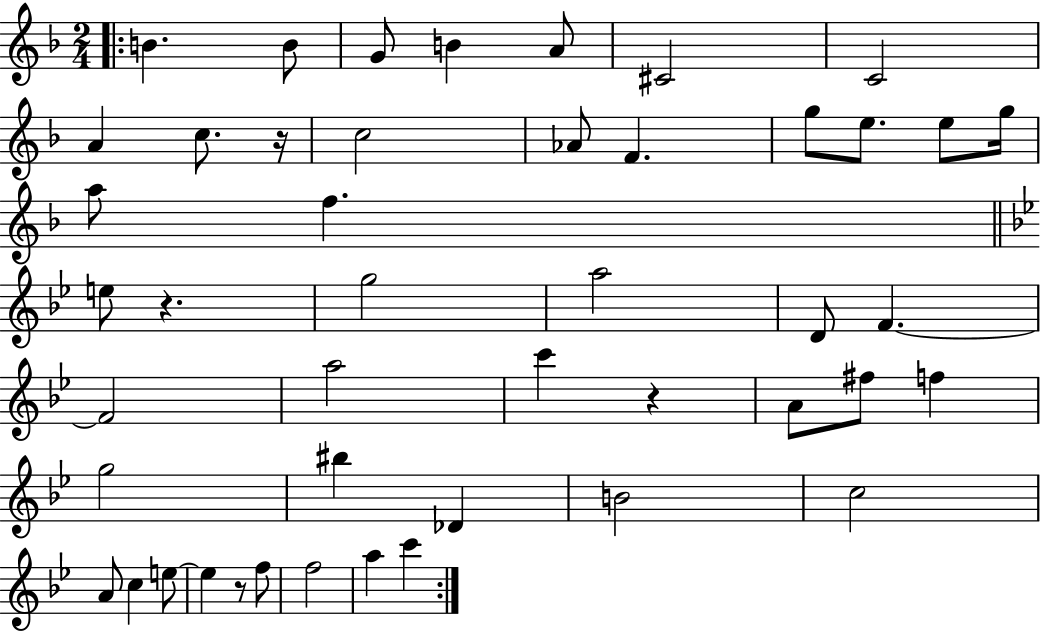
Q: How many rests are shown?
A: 4